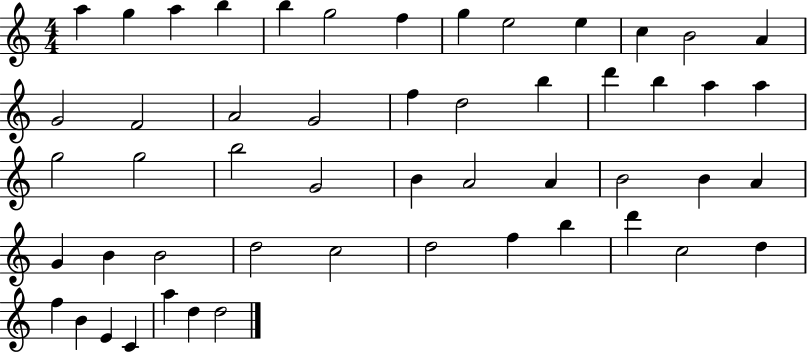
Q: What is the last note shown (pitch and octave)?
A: D5